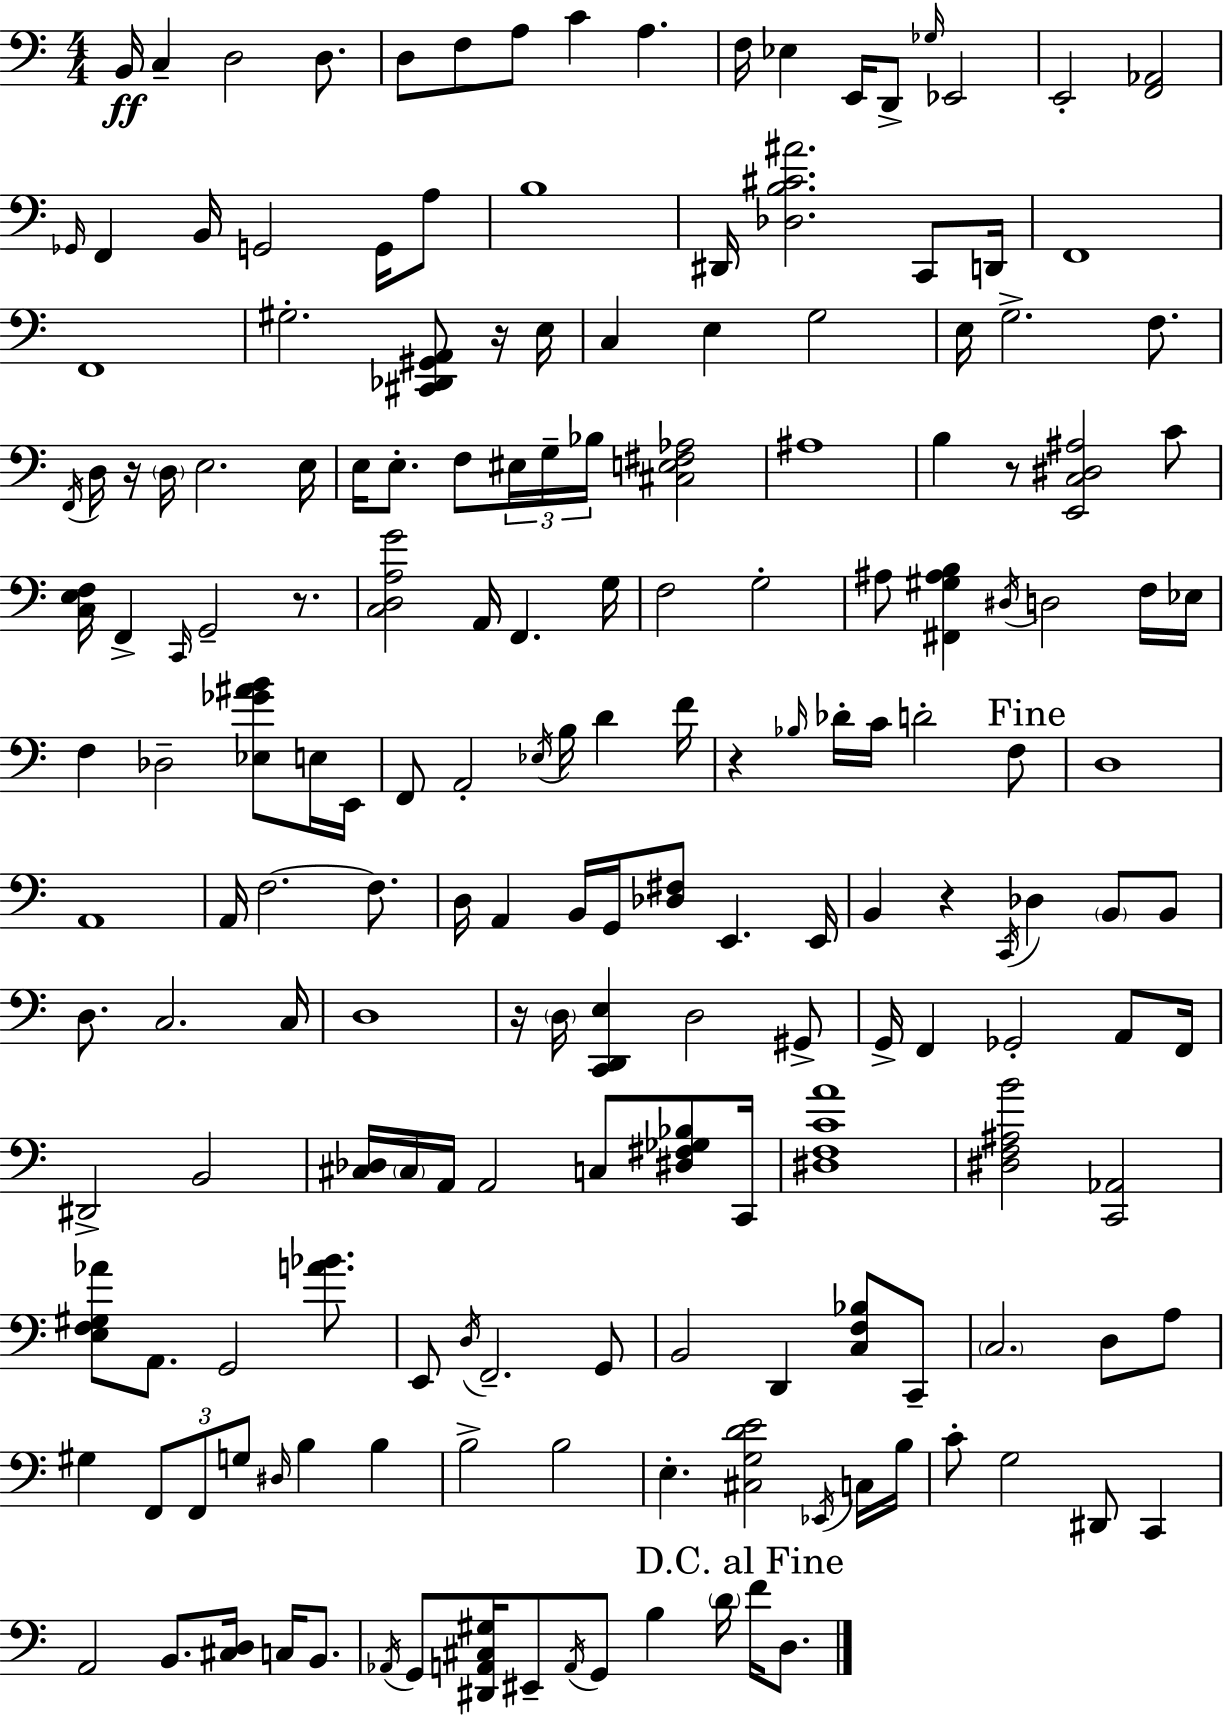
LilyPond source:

{
  \clef bass
  \numericTimeSignature
  \time 4/4
  \key c \major
  b,16\ff c4-- d2 d8. | d8 f8 a8 c'4 a4. | f16 ees4 e,16 d,8-> \grace { ges16 } ees,2 | e,2-. <f, aes,>2 | \break \grace { ges,16 } f,4 b,16 g,2 g,16 a8 | b1 | dis,16 <des b cis' ais'>2. c,8 d,16 | f,1 | \break f,1 | gis2.-. <cis, des, gis, a,>8 r16 e16 | c4 e4 g2 | e16 g2.-> f8. | \break \acciaccatura { f,16 } d16 r16 \parenthesize d16 e2. e16 | e16 e8.-. f8 \tuplet 3/2 { eis16 g16-- bes16 } <cis e fis aes>2 | ais1 | b4 r8 <e, c dis ais>2 c'8 | \break <c e f>16 f,4-> \grace { c,16 } g,2-- r8. | <c d a g'>2 a,16 f,4. g16 | f2 g2-. | ais8 <fis, gis ais b>4 \acciaccatura { dis16 } d2 f16 ees16 | \break f4 des2-- <ees ges' ais' b'>8 e16 e,16 | f,8 a,2-. \acciaccatura { ees16 } b16 d'4 f'16 | r4 \grace { bes16 } des'16-. c'16 d'2-. f8 | \once \override Score.RehearsalMark.break-visibility = #begin-of-line-invisible \once \override Score.RehearsalMark.self-alignment-X = #RIGHT \mark "Fine" d1 | \break a,1 | a,16 f2.~ f8. | d16 a,4 b,16 g,16 <des fis>8 e,4. e,16 | b,4 r4 \acciaccatura { c,16 } des4 \parenthesize b,8 b,8 | \break d8. c2. c16 | d1 | r16 \parenthesize d16 <c, d, e>4 d2 gis,8-> | g,16-> f,4 ges,2-. a,8 f,16 | \break dis,2-> b,2 | <cis des>16 \parenthesize cis16 a,16 a,2 c8 <dis fis ges bes>8 c,16 | <dis f c' a'>1 | <dis f ais b'>2 <c, aes,>2 | \break <e f gis aes'>8 a,8. g,2 <a' bes'>8. | e,8 \acciaccatura { d16 } f,2.-- g,8 | b,2 d,4 <c f bes>8 c,8-- | \parenthesize c2. d8 a8 | \break gis4 \tuplet 3/2 { f,8 f,8 g8 } \grace { dis16 } b4 b4 | b2-> b2 | e4.-. <cis g d' e'>2 \acciaccatura { ees,16 } c16 b16 | c'8-. g2 dis,8 c,4 | \break a,2 b,8. <cis d>16 c16 b,8. | \acciaccatura { aes,16 } g,8 <dis, a, cis gis>16 eis,8-- \acciaccatura { a,16 } g,8 b4 \parenthesize d'16 f'16 d8. | \once \override Score.RehearsalMark.break-visibility = #begin-of-line-invisible \once \override Score.RehearsalMark.self-alignment-X = #RIGHT \mark "D.C. al Fine" \bar "|."
}